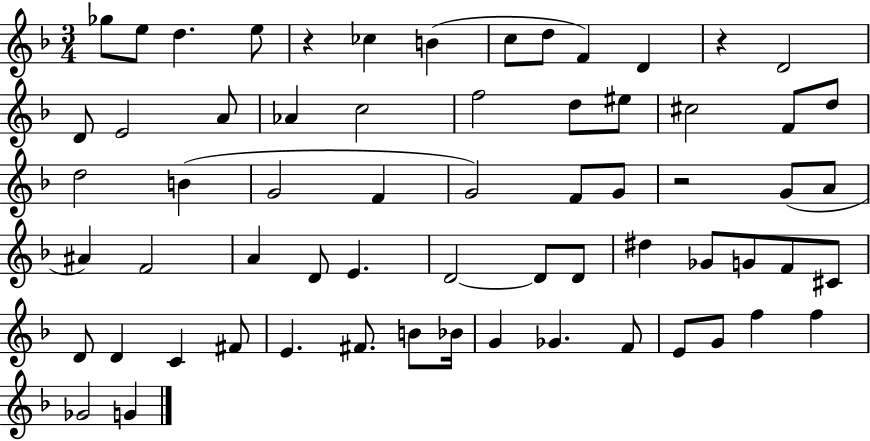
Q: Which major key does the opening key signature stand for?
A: F major